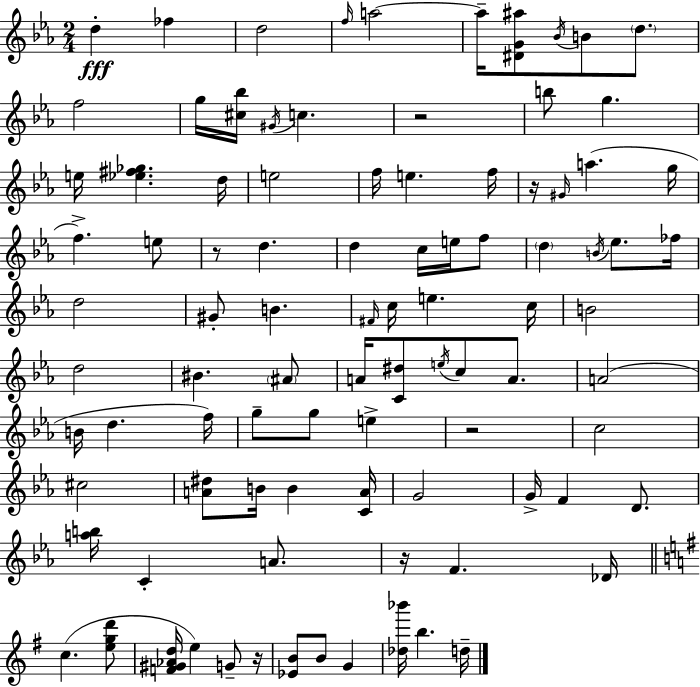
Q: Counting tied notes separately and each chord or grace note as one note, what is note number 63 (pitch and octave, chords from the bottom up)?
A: C#5